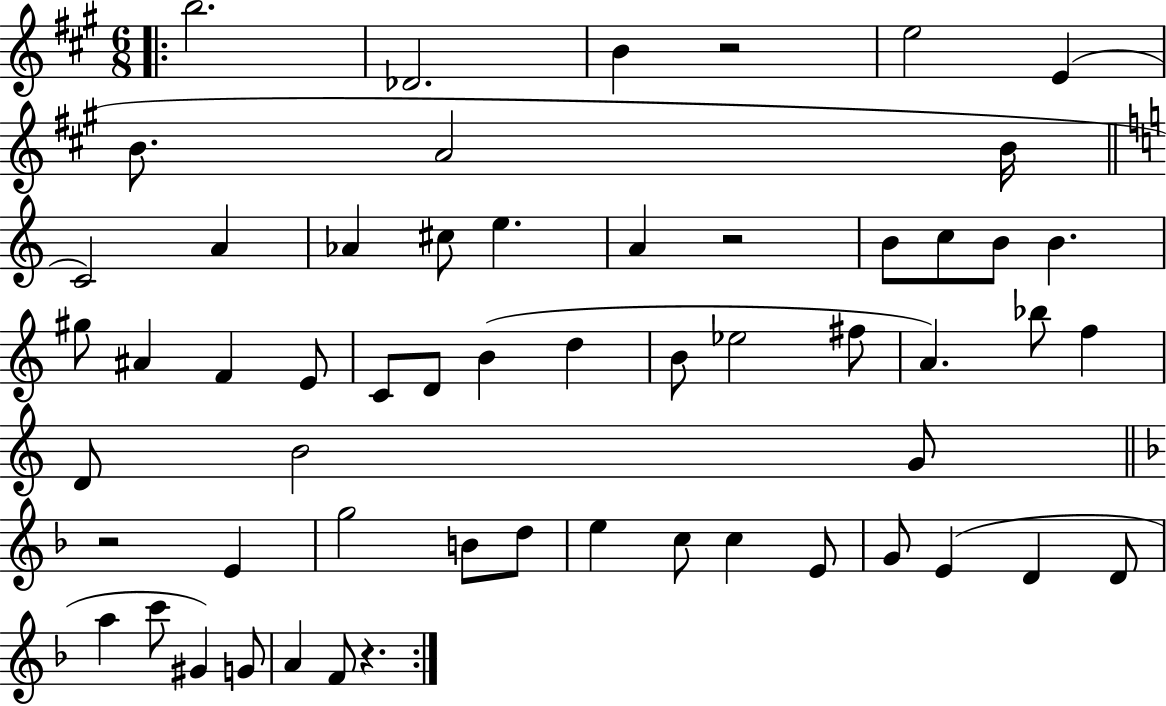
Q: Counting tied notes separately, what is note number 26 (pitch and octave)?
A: D5